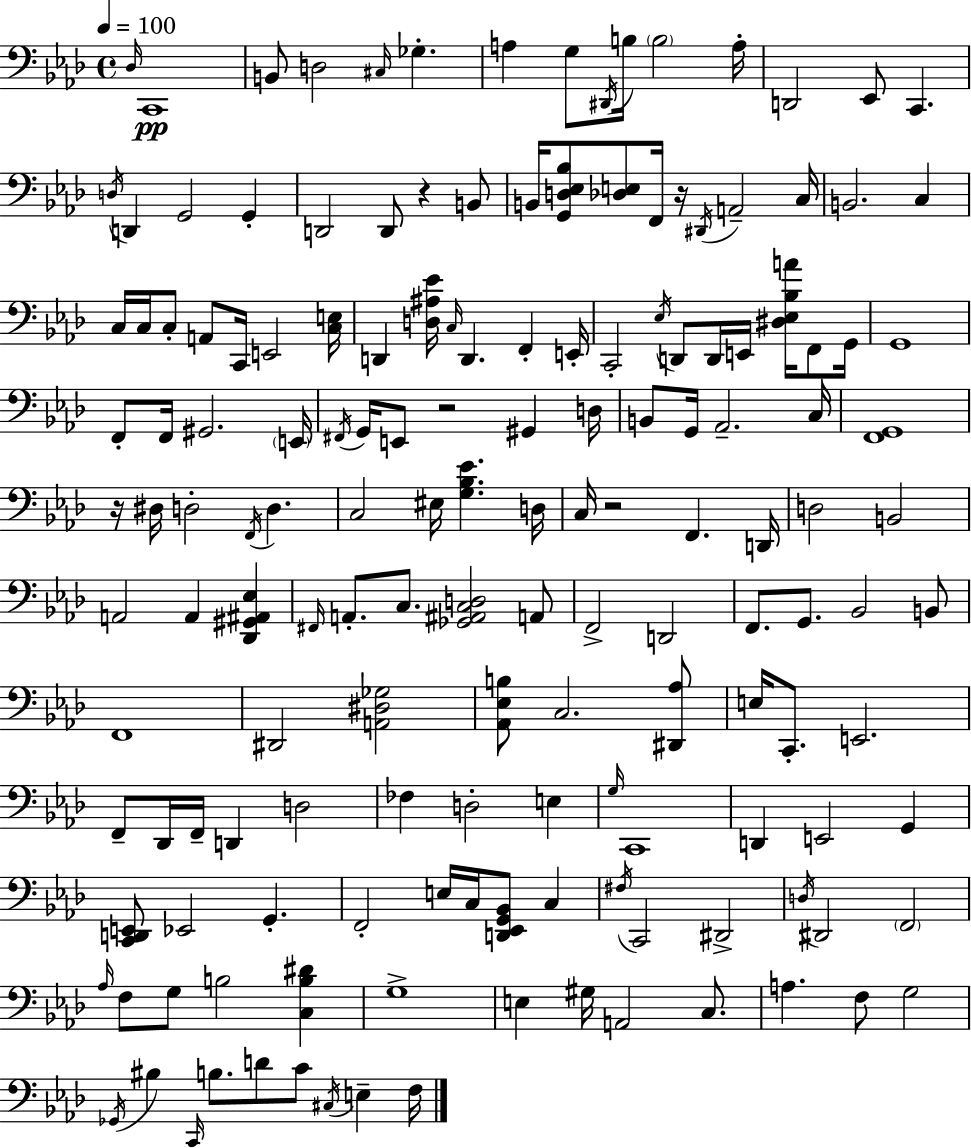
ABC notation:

X:1
T:
M:C
L:1/8
Q:1/4=100
K:Fm clef=bass
{D,/2} !pp!C,,8 | =B,, =D,4 {^C,/2} ._G,3 | =A,2 G, {/^D,,/2} =B,/2 =B,4 .=A,/2 | =D,,4 E,, C,,3 |
{/=D,/2} =D,,2 G,,4 .G,,2 | =D,,4 =D,, z2 =B,, | =B,,/2 [G,,=D,E,_B,] [_D,=E,] F,,/2 z/2 {/^D,,/2} !tenuto!=A,,4 C,/2 | =B,,6 C,2 |
C,/2 C,/2 .C, =A,, C,,/2 =E,,4 [C,=E,]/2 | =D,,2 [=D,^A,E]/2 {C,/2} =D,,3 .F,,2 .=E,,/2 | .C,,4 {/E,/2} =D,, =D,,/2 =E,,/2 [^D,_E,B,=A]/2 F,, G,,/2 | G,,8 |
.F,, F,,/2 ^G,,6 =E,,/2 | {/^F,,/2} G,,/2 =E,, z4 ^G,,2 =D,/2 | =B,, G,,/2 !tenuto!A,,6 C,/2 | [F,,G,,]8 |
z/2 ^D,/2 .=D,4 {/F,,/2} =D,3 | C,4 ^E,/2 [G,B,_E]3 =D,/2 | C,/2 z4 F,,3 =D,,/2 | =D,4 =B,,4 |
=A,,4 =A,,2 [D,,^G,,^A,,E,]2 | {^F,,/2} .=A,,3/2 C,3/2 [_G,,^A,,C,=D,]4 =A,, | !accent!F,,4 =D,,4 | F,,3/2 G,,3/2 B,,4 =B,, |
F,,8 | ^D,,4 [=A,,^D,_G,]4 | [A,,E,=B,] C,6 [^D,,A,] | =E,/2 .C,,3/2 =E,,6 |
!tenuto!F,, D,,/2 !tenuto!F,,/2 =D,,2 =D,4 | _F,2 .=D,4 =E,2 | {G,/2} C,,8 | =D,,2 =E,,4 G,,2 |
[C,,=D,,=E,,] _E,,4 .G,,3 | .F,,4 =E,/2 C,/2 [=D,,_E,,G,,B,,] C,2 | {/^F,/2} C,,4 !accent!^D,,4 | {/=D,/2} ^D,,4 F,,4 |
{A,/2} F, G, =B,4 [C,=B,^D]2 | !accent!G,8 | =E,2 ^G,/2 =A,,4 C,3/2 | =A,3 F, G,4 |
{/_G,,/2} ^B,2 {C,,/2} =B,3/2 =D C {/^C,/2} !tenuto!=E,2 F,/2 |]